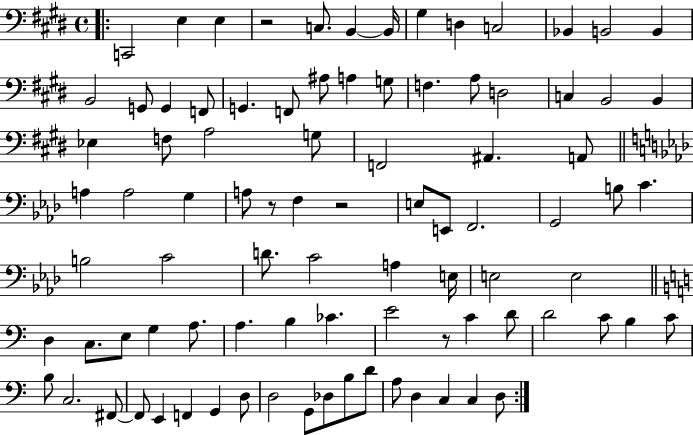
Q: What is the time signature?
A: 4/4